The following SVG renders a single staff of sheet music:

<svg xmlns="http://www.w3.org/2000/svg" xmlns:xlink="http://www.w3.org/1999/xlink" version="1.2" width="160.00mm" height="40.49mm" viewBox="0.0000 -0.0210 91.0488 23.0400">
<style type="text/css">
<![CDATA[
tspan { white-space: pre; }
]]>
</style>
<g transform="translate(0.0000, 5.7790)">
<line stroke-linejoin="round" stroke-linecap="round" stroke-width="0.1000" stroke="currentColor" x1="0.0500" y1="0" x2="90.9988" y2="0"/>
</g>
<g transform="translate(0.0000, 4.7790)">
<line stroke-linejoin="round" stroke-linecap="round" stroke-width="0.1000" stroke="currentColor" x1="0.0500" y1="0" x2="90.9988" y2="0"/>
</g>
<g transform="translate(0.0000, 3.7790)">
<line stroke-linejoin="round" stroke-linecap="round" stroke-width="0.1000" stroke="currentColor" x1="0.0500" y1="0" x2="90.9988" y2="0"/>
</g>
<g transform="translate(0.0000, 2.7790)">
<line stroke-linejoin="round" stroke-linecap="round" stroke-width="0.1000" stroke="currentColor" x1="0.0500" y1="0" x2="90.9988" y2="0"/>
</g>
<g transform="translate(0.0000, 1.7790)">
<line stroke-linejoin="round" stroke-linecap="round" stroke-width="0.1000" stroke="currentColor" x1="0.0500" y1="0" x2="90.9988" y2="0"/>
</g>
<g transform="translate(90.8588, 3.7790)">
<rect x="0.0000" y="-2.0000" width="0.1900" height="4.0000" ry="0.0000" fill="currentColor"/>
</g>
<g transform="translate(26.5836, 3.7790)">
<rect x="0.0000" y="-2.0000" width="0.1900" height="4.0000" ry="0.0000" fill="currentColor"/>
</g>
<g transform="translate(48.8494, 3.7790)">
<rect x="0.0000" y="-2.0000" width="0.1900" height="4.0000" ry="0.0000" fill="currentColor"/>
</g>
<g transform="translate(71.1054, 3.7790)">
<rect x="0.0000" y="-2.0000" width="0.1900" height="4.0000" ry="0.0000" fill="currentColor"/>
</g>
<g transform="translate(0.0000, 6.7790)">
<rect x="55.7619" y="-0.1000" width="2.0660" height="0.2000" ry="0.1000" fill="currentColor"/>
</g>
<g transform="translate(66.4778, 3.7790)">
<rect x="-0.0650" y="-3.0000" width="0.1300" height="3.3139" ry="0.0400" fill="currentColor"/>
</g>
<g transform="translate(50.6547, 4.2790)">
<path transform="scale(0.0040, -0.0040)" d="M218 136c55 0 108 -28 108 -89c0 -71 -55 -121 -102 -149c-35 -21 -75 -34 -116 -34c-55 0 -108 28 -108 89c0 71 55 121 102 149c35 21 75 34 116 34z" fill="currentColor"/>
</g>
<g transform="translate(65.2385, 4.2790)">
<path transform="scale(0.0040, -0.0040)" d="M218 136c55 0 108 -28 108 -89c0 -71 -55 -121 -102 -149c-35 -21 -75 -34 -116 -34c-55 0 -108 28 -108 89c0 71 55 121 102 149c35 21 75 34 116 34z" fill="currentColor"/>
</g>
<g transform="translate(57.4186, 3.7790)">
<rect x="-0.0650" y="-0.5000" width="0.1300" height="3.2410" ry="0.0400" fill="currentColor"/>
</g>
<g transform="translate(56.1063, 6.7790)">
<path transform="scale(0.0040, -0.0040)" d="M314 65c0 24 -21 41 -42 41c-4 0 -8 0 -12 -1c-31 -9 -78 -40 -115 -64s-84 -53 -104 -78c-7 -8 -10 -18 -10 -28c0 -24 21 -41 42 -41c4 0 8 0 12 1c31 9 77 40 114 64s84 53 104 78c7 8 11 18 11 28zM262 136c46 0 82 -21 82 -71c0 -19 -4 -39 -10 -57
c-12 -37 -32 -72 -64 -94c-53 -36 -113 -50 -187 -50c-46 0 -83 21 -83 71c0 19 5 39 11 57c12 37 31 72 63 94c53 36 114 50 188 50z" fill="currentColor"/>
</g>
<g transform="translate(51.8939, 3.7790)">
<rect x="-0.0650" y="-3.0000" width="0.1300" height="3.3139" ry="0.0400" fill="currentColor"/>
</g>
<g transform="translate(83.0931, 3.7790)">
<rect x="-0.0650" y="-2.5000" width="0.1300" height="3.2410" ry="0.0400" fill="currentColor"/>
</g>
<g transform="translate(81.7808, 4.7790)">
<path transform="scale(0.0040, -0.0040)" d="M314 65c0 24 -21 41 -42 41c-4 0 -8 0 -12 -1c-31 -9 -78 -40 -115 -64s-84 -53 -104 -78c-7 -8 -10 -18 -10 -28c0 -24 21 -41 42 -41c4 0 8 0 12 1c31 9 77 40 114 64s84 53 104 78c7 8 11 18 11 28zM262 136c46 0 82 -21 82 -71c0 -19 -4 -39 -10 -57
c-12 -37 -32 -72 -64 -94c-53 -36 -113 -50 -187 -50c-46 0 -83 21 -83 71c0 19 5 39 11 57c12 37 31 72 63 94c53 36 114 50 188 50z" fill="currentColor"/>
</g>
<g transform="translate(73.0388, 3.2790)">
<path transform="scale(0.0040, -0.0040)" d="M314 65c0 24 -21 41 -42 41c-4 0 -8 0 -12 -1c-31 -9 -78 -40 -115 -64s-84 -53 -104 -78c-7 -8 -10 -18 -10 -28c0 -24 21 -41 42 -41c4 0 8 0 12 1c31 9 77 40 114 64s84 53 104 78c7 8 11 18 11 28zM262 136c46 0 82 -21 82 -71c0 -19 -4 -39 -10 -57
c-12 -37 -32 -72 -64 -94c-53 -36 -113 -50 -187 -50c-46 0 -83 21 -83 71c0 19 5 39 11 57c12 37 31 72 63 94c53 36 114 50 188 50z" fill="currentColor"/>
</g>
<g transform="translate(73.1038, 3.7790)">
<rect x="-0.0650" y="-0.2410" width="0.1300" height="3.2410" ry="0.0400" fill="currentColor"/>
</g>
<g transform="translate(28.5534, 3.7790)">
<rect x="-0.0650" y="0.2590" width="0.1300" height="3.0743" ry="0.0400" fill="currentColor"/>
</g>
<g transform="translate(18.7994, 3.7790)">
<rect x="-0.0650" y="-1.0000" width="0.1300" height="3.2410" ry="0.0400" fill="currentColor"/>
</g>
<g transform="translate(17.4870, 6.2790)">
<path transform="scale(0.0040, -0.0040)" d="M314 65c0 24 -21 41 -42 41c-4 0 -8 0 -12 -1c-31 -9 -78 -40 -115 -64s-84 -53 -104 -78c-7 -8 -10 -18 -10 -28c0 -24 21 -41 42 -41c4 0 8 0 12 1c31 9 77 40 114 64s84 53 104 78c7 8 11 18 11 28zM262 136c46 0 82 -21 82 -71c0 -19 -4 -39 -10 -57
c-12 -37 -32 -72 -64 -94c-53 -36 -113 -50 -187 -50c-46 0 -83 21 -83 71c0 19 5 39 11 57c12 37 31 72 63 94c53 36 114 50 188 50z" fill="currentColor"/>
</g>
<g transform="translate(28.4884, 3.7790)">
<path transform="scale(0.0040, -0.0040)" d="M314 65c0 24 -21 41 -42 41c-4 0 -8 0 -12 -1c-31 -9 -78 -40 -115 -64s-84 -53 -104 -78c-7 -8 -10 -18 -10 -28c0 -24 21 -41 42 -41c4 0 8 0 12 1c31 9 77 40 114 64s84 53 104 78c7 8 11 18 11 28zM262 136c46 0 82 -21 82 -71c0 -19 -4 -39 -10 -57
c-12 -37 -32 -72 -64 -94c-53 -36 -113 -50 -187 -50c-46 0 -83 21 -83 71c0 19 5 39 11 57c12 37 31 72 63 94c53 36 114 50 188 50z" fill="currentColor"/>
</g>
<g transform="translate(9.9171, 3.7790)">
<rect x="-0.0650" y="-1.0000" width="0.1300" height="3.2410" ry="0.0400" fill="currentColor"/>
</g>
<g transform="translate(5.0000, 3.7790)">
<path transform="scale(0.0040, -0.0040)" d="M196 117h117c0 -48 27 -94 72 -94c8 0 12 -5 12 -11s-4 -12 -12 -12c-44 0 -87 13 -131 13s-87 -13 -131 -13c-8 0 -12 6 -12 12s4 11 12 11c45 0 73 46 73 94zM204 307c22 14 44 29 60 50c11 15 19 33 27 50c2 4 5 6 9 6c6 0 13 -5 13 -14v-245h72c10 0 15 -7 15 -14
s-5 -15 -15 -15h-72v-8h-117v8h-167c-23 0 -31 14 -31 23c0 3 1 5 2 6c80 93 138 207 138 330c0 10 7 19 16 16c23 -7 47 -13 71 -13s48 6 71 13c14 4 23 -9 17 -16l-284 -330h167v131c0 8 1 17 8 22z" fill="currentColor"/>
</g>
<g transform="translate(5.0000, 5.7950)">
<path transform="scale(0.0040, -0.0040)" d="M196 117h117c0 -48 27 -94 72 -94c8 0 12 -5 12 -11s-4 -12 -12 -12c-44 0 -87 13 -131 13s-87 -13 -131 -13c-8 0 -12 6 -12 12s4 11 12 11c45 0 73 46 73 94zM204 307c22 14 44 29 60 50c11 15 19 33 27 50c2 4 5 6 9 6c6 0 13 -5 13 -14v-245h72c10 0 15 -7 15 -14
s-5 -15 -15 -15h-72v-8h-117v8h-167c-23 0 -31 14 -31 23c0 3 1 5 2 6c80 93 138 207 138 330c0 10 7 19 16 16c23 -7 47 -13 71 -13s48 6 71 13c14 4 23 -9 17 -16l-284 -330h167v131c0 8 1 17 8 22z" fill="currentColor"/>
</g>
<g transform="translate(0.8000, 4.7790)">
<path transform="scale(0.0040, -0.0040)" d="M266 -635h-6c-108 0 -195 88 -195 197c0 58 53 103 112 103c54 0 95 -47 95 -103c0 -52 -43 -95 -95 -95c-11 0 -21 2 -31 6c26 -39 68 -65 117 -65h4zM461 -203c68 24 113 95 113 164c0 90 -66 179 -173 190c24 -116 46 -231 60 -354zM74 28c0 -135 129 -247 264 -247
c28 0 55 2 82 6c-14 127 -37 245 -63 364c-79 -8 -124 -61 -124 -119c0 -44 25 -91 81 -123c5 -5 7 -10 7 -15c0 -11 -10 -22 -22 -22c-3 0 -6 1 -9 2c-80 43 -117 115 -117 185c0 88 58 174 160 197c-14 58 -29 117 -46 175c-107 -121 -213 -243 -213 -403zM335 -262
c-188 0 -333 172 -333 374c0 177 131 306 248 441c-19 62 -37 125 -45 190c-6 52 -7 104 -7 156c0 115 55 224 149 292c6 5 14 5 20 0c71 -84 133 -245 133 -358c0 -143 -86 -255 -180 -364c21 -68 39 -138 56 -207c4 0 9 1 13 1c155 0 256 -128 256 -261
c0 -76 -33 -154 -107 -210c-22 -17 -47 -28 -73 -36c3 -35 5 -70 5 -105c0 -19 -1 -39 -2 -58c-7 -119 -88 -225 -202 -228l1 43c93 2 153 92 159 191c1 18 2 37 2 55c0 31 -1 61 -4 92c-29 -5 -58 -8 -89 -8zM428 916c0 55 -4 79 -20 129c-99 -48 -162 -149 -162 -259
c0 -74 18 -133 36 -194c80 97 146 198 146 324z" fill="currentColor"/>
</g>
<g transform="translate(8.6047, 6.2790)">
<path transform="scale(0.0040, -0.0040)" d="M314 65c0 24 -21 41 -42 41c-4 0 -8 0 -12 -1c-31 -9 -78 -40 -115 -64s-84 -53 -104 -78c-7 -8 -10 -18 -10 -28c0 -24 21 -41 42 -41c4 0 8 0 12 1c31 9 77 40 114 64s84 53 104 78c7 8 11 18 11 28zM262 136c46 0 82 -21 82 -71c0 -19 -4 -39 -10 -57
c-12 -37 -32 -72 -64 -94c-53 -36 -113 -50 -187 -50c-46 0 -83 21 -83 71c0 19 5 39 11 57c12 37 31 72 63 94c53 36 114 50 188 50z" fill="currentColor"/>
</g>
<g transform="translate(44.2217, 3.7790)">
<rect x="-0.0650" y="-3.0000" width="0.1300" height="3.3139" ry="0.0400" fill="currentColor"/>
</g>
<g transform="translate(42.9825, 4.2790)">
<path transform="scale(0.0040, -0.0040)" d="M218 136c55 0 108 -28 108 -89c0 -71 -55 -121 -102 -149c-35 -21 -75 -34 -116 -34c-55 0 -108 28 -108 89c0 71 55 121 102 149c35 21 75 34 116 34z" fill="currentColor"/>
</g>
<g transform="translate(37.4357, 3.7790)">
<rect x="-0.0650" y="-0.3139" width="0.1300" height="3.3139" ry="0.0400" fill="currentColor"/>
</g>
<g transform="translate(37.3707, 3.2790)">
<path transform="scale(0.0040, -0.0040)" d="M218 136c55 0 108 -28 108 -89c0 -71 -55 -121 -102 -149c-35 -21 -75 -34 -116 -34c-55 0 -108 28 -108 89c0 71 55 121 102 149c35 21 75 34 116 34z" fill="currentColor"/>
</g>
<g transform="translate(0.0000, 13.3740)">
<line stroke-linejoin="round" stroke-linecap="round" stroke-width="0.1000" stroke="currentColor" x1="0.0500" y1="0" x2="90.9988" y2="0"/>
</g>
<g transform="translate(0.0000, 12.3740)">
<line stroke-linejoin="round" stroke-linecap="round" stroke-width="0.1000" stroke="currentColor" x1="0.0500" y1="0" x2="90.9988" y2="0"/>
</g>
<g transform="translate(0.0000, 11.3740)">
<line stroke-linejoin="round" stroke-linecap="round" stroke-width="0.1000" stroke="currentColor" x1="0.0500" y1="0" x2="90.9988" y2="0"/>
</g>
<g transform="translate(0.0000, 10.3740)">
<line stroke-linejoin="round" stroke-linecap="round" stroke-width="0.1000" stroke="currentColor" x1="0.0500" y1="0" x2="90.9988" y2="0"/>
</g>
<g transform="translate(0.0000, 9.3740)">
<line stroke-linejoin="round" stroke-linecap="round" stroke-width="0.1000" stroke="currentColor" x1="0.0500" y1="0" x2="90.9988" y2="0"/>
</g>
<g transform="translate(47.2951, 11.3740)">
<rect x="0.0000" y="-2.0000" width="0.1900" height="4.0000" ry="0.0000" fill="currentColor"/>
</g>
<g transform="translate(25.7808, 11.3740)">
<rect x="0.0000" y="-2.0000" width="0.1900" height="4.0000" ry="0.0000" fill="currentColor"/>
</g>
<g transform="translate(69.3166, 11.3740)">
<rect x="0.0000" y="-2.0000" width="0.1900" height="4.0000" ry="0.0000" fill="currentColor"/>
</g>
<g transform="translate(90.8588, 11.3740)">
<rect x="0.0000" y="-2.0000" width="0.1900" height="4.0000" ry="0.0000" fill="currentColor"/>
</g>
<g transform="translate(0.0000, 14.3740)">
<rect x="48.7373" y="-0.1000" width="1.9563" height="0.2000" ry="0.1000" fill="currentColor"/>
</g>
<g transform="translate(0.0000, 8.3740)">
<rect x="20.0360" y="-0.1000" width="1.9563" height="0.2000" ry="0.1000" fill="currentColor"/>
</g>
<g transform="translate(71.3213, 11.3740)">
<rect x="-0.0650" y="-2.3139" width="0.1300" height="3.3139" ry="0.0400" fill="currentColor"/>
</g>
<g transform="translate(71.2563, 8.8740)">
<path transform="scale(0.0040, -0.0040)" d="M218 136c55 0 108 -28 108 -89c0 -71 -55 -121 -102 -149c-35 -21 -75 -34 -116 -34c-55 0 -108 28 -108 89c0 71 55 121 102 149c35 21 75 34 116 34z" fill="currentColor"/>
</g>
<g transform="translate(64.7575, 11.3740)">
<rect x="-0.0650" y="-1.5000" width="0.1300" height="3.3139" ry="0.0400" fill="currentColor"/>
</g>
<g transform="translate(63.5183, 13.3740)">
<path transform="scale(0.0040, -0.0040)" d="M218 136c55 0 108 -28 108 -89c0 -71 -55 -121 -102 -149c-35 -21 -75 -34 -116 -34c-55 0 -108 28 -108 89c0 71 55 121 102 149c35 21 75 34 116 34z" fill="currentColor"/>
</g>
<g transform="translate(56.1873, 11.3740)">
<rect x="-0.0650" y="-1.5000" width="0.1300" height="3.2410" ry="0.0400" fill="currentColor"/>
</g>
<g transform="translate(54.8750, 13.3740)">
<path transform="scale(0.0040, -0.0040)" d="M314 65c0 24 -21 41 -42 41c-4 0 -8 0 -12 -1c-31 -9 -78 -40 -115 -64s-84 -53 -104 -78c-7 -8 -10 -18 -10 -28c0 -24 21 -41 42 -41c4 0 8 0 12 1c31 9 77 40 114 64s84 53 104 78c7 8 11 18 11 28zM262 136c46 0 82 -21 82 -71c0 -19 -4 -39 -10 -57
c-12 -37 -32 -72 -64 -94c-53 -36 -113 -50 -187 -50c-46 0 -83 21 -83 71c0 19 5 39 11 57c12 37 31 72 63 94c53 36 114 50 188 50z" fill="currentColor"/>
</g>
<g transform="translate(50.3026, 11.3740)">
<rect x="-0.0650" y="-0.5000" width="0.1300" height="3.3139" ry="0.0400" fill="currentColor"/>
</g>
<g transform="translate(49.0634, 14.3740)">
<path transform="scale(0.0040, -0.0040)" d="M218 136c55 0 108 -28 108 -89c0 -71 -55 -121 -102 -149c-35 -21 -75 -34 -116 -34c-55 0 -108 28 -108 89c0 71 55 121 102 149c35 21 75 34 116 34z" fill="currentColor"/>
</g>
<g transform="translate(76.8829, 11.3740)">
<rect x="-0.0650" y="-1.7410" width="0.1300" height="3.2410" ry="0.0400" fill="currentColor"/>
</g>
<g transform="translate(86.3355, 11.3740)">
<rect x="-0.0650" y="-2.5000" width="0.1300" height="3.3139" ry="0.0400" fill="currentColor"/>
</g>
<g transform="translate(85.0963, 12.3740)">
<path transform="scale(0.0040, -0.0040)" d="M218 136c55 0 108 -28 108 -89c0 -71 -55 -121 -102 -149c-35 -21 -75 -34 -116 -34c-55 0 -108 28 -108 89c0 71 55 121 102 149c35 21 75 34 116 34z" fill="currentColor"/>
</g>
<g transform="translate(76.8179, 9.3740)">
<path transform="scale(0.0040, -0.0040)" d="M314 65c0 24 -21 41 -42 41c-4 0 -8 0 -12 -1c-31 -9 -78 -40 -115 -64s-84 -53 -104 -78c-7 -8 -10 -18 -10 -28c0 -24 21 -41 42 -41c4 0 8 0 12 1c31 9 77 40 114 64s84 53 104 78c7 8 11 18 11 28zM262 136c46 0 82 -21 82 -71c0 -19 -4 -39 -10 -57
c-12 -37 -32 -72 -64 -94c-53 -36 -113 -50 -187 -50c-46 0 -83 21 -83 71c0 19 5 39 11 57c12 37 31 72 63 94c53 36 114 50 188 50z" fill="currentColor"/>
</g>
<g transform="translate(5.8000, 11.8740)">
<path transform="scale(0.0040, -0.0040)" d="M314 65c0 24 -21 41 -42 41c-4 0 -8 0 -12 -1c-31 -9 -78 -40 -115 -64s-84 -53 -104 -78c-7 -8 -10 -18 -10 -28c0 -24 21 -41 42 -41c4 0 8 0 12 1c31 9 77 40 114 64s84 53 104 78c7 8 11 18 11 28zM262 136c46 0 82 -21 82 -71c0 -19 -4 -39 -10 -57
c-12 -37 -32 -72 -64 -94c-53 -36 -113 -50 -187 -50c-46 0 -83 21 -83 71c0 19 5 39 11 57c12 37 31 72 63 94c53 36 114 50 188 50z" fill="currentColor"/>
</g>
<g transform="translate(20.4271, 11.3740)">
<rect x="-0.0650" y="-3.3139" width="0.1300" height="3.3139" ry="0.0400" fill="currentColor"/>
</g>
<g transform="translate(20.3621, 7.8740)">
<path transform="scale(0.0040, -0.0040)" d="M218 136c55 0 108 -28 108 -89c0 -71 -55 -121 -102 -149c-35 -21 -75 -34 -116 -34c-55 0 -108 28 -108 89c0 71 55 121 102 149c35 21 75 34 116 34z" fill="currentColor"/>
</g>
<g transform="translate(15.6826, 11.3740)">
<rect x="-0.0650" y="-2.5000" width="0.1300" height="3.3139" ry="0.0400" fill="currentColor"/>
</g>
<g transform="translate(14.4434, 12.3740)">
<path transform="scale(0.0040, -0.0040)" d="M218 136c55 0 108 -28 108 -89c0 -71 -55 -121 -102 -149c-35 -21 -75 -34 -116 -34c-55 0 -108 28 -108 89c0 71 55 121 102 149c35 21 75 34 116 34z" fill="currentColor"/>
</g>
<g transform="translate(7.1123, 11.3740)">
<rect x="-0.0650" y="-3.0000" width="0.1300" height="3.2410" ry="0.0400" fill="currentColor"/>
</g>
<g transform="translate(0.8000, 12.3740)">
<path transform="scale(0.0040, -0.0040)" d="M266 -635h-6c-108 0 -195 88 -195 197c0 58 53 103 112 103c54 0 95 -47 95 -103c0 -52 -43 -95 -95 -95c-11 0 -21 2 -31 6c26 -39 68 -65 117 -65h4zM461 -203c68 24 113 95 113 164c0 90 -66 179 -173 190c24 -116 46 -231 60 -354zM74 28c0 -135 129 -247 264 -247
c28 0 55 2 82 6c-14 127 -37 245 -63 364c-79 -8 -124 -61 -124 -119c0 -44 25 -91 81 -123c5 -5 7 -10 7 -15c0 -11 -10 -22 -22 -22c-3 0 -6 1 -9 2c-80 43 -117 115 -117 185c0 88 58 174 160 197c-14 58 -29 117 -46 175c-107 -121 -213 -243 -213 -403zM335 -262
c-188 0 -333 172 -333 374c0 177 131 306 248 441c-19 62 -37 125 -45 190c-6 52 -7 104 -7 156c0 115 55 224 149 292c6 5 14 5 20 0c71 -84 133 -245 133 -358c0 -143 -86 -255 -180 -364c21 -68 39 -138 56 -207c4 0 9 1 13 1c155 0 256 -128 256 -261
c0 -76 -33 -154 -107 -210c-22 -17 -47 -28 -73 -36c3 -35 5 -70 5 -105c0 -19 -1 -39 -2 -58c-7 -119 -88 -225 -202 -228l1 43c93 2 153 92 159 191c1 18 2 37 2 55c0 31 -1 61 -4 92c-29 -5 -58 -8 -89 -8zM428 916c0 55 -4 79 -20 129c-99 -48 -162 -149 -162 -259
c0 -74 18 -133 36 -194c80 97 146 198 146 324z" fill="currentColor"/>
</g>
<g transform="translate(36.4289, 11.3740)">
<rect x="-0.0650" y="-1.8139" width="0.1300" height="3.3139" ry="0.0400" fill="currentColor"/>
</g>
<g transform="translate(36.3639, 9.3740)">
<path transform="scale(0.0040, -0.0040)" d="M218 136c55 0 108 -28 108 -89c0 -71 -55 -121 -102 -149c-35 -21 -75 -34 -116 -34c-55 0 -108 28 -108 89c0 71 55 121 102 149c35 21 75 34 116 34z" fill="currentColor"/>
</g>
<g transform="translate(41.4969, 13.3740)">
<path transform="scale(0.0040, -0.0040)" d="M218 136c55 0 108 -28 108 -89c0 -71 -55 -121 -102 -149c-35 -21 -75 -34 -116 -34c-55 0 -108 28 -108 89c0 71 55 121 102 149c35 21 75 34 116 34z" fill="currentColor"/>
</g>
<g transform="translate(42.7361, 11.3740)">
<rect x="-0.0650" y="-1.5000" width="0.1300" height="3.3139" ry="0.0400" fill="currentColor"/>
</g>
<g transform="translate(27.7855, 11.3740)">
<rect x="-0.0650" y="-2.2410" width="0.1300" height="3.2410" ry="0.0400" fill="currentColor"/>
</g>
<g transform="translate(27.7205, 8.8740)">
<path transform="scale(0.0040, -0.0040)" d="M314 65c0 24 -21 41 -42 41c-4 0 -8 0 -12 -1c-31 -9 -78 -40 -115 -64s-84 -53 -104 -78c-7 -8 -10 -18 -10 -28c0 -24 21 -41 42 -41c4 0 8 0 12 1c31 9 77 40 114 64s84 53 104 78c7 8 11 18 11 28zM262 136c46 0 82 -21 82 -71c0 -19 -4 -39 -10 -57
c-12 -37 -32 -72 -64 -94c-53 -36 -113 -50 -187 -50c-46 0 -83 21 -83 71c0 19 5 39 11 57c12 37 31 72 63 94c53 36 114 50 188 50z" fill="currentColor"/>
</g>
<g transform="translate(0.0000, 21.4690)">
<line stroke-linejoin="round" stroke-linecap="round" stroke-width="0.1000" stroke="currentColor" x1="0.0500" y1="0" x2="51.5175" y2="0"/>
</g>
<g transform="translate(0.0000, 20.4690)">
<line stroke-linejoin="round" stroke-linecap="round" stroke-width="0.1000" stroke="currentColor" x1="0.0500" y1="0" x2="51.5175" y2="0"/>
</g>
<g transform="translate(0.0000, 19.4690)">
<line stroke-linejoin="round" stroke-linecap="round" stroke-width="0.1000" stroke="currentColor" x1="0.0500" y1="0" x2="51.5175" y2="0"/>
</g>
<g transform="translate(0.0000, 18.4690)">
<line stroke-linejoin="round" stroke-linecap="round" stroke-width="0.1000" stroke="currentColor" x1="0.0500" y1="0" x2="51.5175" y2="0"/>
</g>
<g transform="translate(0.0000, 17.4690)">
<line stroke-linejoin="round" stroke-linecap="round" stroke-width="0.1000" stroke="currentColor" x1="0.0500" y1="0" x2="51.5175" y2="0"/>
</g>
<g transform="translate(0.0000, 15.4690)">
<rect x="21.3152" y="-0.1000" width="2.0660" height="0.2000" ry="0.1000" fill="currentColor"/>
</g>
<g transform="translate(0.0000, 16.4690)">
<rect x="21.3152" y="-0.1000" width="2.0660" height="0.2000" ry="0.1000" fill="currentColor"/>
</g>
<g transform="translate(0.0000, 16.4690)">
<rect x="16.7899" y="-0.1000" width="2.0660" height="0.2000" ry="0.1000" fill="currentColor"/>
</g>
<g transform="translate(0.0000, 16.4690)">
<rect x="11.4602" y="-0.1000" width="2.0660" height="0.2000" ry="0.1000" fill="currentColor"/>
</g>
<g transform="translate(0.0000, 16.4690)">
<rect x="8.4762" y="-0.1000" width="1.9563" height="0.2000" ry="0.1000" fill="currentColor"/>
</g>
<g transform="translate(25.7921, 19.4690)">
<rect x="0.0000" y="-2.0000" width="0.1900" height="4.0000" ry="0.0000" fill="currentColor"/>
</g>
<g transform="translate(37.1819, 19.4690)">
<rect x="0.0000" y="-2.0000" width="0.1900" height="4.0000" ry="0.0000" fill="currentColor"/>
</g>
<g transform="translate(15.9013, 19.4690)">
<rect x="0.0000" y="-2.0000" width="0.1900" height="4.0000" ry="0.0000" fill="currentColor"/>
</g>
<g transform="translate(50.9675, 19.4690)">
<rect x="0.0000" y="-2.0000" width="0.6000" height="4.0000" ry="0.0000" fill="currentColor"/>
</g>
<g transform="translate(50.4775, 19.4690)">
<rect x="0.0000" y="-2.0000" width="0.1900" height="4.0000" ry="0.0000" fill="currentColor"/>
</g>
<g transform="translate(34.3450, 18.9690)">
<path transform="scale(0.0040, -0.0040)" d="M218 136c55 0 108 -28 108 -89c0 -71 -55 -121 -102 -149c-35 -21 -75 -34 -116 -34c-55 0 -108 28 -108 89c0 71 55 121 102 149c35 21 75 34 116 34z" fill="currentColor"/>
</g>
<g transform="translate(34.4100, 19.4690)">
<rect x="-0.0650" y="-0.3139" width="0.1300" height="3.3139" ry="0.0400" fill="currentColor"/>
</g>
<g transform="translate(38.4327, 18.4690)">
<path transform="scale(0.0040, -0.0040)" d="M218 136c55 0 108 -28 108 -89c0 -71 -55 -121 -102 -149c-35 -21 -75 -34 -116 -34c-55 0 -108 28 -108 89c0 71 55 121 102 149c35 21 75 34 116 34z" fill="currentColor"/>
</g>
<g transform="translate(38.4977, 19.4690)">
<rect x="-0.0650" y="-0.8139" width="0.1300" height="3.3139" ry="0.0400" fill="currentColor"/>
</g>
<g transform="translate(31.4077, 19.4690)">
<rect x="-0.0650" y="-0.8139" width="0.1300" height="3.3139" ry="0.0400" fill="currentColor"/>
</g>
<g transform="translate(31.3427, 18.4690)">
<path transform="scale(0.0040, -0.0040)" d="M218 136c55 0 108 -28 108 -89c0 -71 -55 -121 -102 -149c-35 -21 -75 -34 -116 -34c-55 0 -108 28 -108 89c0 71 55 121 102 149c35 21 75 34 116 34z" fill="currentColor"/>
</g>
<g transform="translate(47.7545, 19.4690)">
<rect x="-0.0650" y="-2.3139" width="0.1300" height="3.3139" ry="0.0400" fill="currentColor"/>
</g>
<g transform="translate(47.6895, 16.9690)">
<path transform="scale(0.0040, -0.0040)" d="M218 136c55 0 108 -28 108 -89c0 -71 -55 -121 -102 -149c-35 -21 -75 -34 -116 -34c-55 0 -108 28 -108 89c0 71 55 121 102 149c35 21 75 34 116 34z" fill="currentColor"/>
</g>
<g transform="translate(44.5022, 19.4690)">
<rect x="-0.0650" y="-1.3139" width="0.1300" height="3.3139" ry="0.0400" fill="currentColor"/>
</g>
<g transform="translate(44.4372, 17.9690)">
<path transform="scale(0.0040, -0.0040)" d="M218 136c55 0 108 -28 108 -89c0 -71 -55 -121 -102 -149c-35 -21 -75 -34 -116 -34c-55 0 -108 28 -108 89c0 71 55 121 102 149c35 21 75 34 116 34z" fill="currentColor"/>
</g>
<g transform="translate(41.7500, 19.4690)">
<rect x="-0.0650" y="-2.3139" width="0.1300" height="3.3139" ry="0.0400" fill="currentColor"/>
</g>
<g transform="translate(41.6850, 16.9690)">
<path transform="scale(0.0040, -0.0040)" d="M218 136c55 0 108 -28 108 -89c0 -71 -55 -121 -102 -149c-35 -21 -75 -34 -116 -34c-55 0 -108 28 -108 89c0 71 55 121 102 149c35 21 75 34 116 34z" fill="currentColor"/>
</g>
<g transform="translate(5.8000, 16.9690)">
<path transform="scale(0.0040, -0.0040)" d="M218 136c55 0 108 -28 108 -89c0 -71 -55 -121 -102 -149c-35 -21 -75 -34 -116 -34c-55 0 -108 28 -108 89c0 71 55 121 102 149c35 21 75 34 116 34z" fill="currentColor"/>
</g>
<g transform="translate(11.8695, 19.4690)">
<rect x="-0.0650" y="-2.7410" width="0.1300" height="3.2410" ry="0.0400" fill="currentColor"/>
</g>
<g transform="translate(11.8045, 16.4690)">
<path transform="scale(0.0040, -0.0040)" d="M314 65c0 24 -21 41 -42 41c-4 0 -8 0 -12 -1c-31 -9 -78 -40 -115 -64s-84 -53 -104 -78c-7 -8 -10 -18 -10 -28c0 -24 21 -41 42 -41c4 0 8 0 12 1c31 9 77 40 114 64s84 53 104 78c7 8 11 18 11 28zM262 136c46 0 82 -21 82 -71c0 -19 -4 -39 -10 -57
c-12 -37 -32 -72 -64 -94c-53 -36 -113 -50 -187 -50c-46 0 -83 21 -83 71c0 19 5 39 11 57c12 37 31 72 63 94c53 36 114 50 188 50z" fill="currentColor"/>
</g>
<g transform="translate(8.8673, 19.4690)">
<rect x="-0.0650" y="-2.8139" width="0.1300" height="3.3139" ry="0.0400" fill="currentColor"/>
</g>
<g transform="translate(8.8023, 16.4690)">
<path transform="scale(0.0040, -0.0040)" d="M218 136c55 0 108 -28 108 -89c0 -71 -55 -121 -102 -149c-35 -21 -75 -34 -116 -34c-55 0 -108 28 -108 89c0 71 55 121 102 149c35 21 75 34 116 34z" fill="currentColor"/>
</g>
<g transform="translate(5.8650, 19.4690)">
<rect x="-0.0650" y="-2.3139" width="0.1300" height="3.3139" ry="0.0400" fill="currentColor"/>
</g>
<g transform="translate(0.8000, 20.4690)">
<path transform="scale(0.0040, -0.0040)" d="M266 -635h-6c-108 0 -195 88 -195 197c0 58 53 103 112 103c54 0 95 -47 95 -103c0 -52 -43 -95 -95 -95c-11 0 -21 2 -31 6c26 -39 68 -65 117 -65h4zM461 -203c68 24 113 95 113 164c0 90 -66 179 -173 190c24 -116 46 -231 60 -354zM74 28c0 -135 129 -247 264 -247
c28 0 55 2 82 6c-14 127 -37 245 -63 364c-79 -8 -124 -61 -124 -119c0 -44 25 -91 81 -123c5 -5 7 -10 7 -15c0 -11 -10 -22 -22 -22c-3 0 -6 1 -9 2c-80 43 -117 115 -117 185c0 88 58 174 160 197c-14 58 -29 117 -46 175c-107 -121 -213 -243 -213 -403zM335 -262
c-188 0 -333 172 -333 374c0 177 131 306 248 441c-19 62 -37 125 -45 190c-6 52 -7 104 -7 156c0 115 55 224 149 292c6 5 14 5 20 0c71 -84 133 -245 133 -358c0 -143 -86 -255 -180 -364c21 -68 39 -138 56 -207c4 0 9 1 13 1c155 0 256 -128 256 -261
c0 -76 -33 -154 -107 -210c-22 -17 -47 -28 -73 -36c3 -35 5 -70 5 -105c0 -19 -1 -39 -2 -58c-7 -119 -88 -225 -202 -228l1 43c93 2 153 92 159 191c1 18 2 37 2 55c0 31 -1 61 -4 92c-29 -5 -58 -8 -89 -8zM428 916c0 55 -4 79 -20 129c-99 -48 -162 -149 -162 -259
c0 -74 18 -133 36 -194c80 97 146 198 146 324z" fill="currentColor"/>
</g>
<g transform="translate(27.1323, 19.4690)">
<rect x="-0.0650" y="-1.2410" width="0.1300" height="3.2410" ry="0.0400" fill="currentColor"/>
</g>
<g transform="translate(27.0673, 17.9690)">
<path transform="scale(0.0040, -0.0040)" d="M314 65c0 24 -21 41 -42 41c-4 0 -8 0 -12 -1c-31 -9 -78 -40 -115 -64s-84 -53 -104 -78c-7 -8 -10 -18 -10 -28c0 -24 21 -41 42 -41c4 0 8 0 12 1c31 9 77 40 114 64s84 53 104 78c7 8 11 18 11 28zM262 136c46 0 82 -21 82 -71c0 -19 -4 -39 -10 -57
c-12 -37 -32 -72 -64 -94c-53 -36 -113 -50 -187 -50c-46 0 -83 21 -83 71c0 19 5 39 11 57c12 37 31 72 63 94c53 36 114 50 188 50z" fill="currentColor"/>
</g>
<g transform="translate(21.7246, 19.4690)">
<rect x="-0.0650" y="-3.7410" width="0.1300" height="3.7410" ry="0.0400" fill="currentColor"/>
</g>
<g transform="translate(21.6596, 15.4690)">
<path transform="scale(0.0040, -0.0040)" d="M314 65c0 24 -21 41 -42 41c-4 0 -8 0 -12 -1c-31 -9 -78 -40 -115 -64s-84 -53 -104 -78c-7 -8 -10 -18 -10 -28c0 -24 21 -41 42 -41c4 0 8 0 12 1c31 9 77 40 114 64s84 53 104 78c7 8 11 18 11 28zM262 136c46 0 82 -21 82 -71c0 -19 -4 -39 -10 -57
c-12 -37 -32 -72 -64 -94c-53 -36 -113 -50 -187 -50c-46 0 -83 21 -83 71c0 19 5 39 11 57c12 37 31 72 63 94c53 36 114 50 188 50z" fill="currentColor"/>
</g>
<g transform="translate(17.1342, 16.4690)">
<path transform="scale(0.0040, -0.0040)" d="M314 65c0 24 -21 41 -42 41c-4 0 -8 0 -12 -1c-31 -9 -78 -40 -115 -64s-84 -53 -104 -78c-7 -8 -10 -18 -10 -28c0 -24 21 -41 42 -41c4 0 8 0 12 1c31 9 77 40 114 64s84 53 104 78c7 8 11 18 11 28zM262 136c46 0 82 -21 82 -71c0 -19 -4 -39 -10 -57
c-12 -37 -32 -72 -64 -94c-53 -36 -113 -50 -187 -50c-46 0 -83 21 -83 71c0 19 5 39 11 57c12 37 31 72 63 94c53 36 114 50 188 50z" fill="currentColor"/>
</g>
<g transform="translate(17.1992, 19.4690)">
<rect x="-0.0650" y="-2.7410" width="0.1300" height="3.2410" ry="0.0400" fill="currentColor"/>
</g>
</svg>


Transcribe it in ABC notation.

X:1
T:
M:4/4
L:1/8
K:C
D4 D4 | B4 c2 A2 | A2 C4 A2 | c4 G4 |
A4 G2 b2 | g4 f2 E2 | C2 E4 E2 | g2 f4 G2 |
g2 a2 a4 | a4 c'4 | e4 d2 c2 | d2 g2 e2 g2 |]